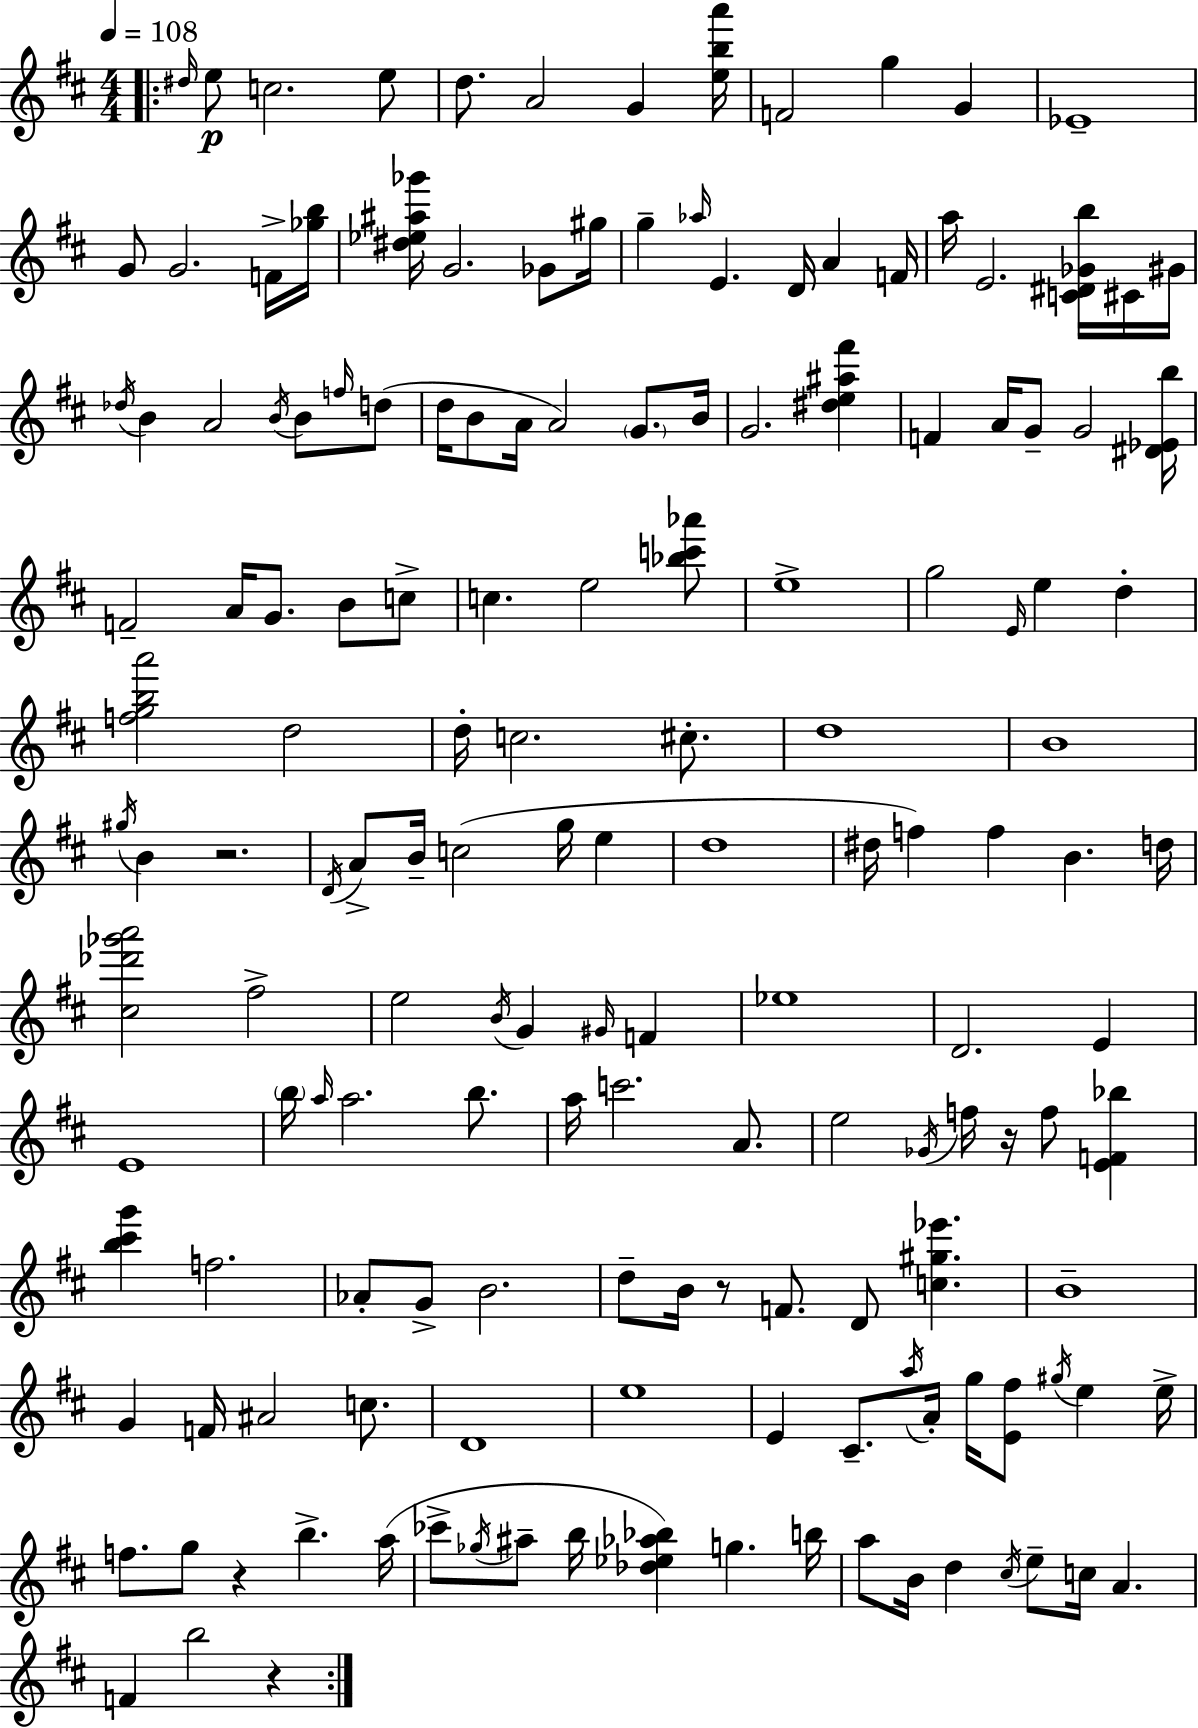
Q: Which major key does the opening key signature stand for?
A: D major